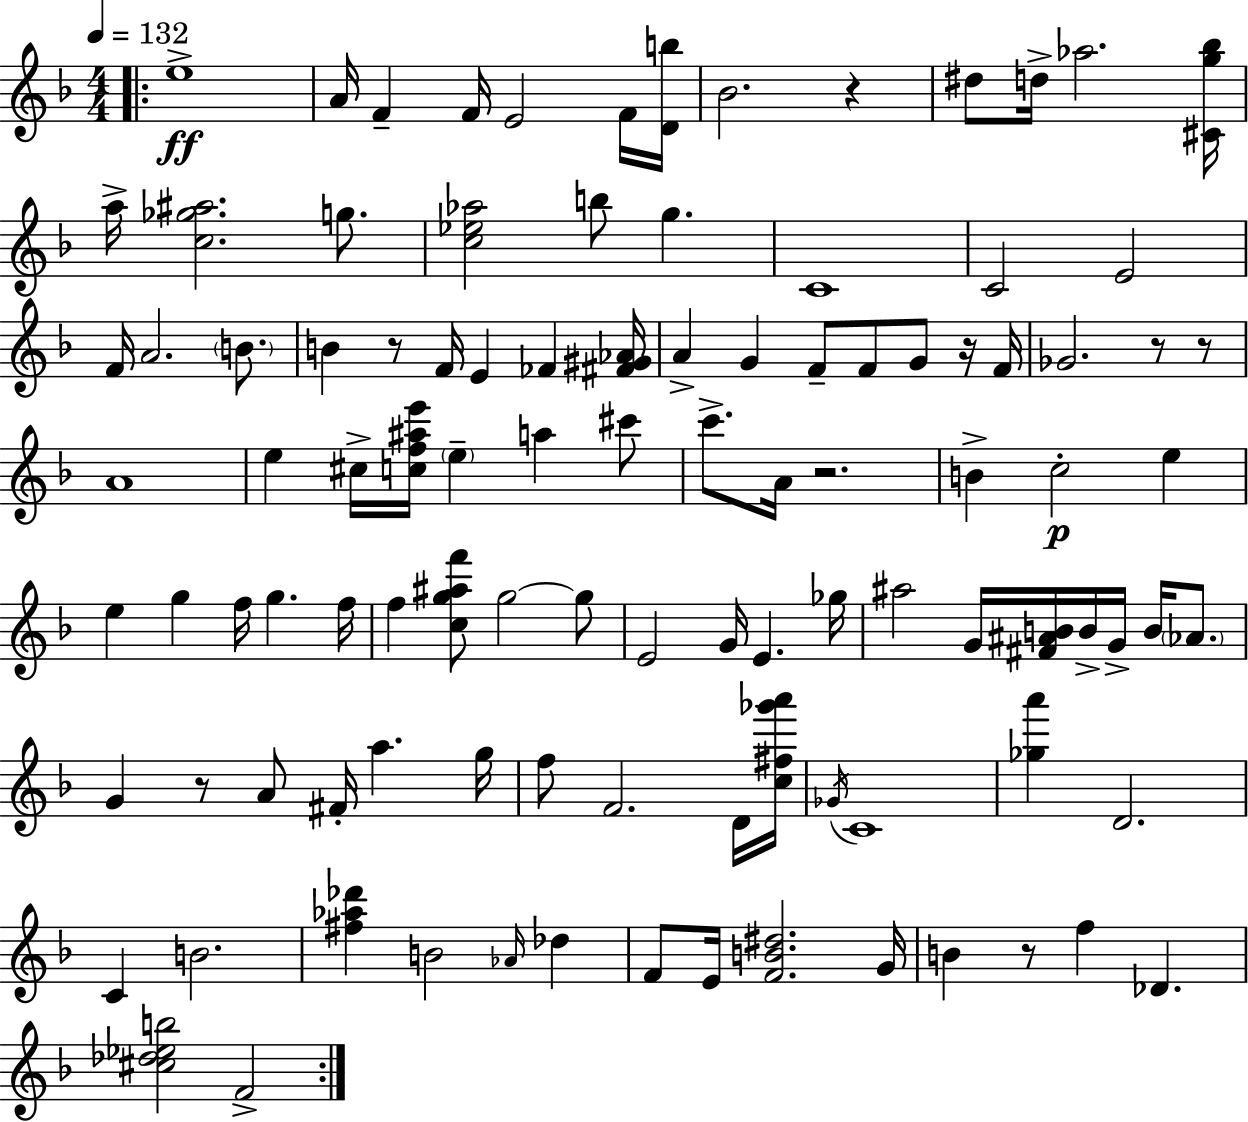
{
  \clef treble
  \numericTimeSignature
  \time 4/4
  \key f \major
  \tempo 4 = 132
  \repeat volta 2 { \bar ".|:" e''1->\ff | a'16 f'4-- f'16 e'2 f'16 <d' b''>16 | bes'2. r4 | dis''8 d''16-> aes''2. <cis' g'' bes''>16 | \break a''16-> <c'' ges'' ais''>2. g''8. | <c'' ees'' aes''>2 b''8 g''4. | c'1 | c'2 e'2 | \break f'16 a'2. \parenthesize b'8. | b'4 r8 f'16 e'4 fes'4 <fis' gis' aes'>16 | a'4-> g'4 f'8-- f'8 g'8 r16 f'16 | ges'2. r8 r8 | \break a'1 | e''4 cis''16-> <c'' f'' ais'' e'''>16 \parenthesize e''4-- a''4 cis'''8 | c'''8.-> a'16 r2. | b'4-> c''2-.\p e''4 | \break e''4 g''4 f''16 g''4. f''16 | f''4 <c'' g'' ais'' f'''>8 g''2~ g''8 | e'2 g'16 e'4. ges''16 | ais''2 g'16 <fis' ais' b'>16 b'16-> g'16-> b'16 \parenthesize aes'8. | \break g'4 r8 a'8 fis'16-. a''4. g''16 | f''8 f'2. d'16 <c'' fis'' ges''' a'''>16 | \acciaccatura { ges'16 } c'1 | <ges'' a'''>4 d'2. | \break c'4 b'2. | <fis'' aes'' des'''>4 b'2 \grace { aes'16 } des''4 | f'8 e'16 <f' b' dis''>2. g'16 | b'4 r8 f''4 des'4. | \break <cis'' des'' ees'' b''>2 f'2-> | }
}